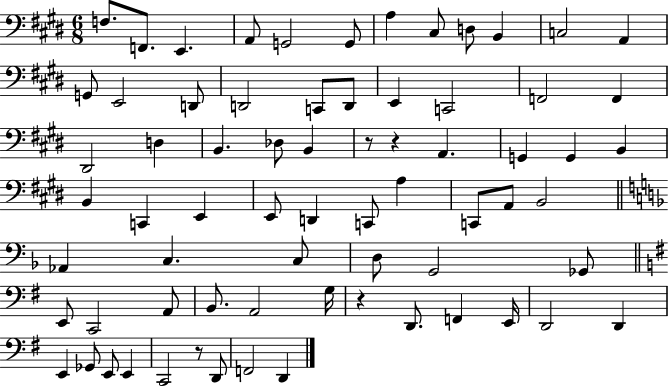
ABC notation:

X:1
T:
M:6/8
L:1/8
K:E clef=bass
=F,3/2 =F,,3/2 E,,3 | A,, =G,,4 =G,, | A,2 C, =D, B,,2 | =C,4 A,,2 |
=G,, E,,4 =D,, | =D,,4 =C,, =D,, | E,,2 =C,,4 | =F,,4 =F,,2 |
D,,4 =D,2 | B,,3 _D, B,,2 | z z2 A,,3 | =G,,2 =G,,2 B,,2 |
B,,2 =C,,2 E,,2 | E,, =D,,2 =C,, A,2 | =C,, A,, B,,4 ||
K:F clef=bass
_A,,2 C,3 C, | D, G,,4 _G,, ||
K:G clef=bass
E,, C,,4 A,, | B,,3/2 A,,4 G,/2 | z2 D,,3/2 =F,,2 E,,/2 | D,,4 D,,2 |
E,,2 _G,, E,, E,,2 | C,,4 z D,, | =F,,4 D,,2 |]